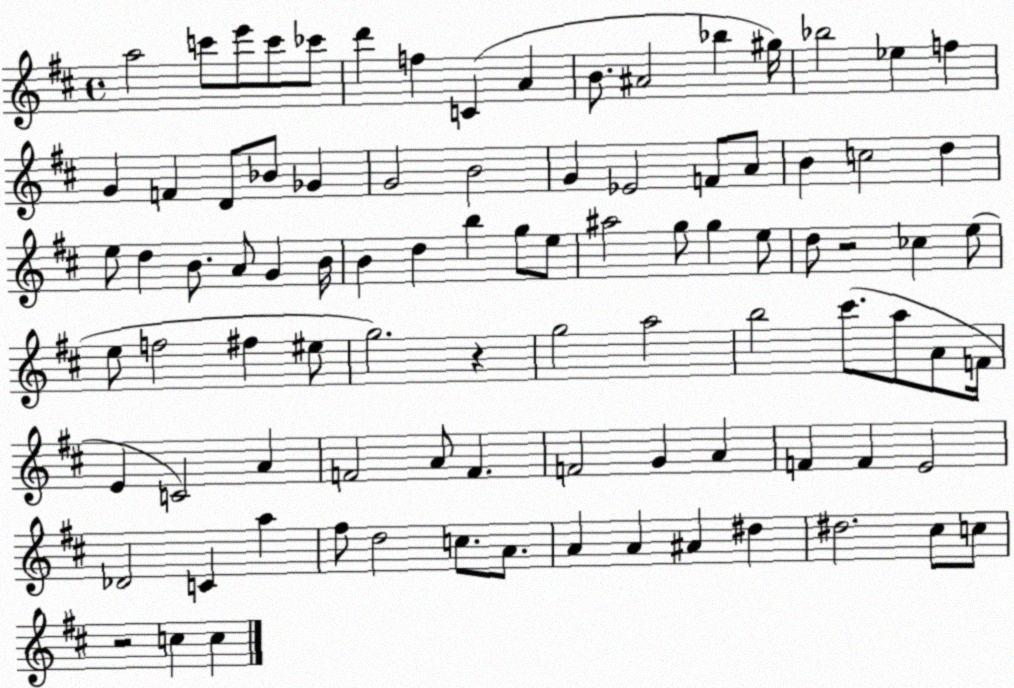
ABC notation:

X:1
T:
M:C
L:1/8
K:D
a4 =c' e' =c' _c' | d'2 =f2 (=C2 A2 | B3/2 ^A4 _b2 ^g/2) | _b4 _e2 =f2 |
G2 =F2 D _B _G2 | G4 B4 | G2 _E4 =F A | B2 =c4 d2 |
e d2 B3/2 A G2 B/2 | B2 d2 b2 g e | ^a4 g g2 e | d z4 _c2 (e |
e =f4 ^f2 ^e | g6) z2 | g4 a4 | b4 (c'3/2 a A =F/2 |
E2 =C4) A2 | =F4 A =F3 | =F4 G2 A2 | =F2 =F2 E4 |
_D4 =C2 a2 | f d4 =c3/2 A3/2 | A2 A2 ^A2 ^d2 | ^d6 c =c |
z4 =c2 =c2 |]